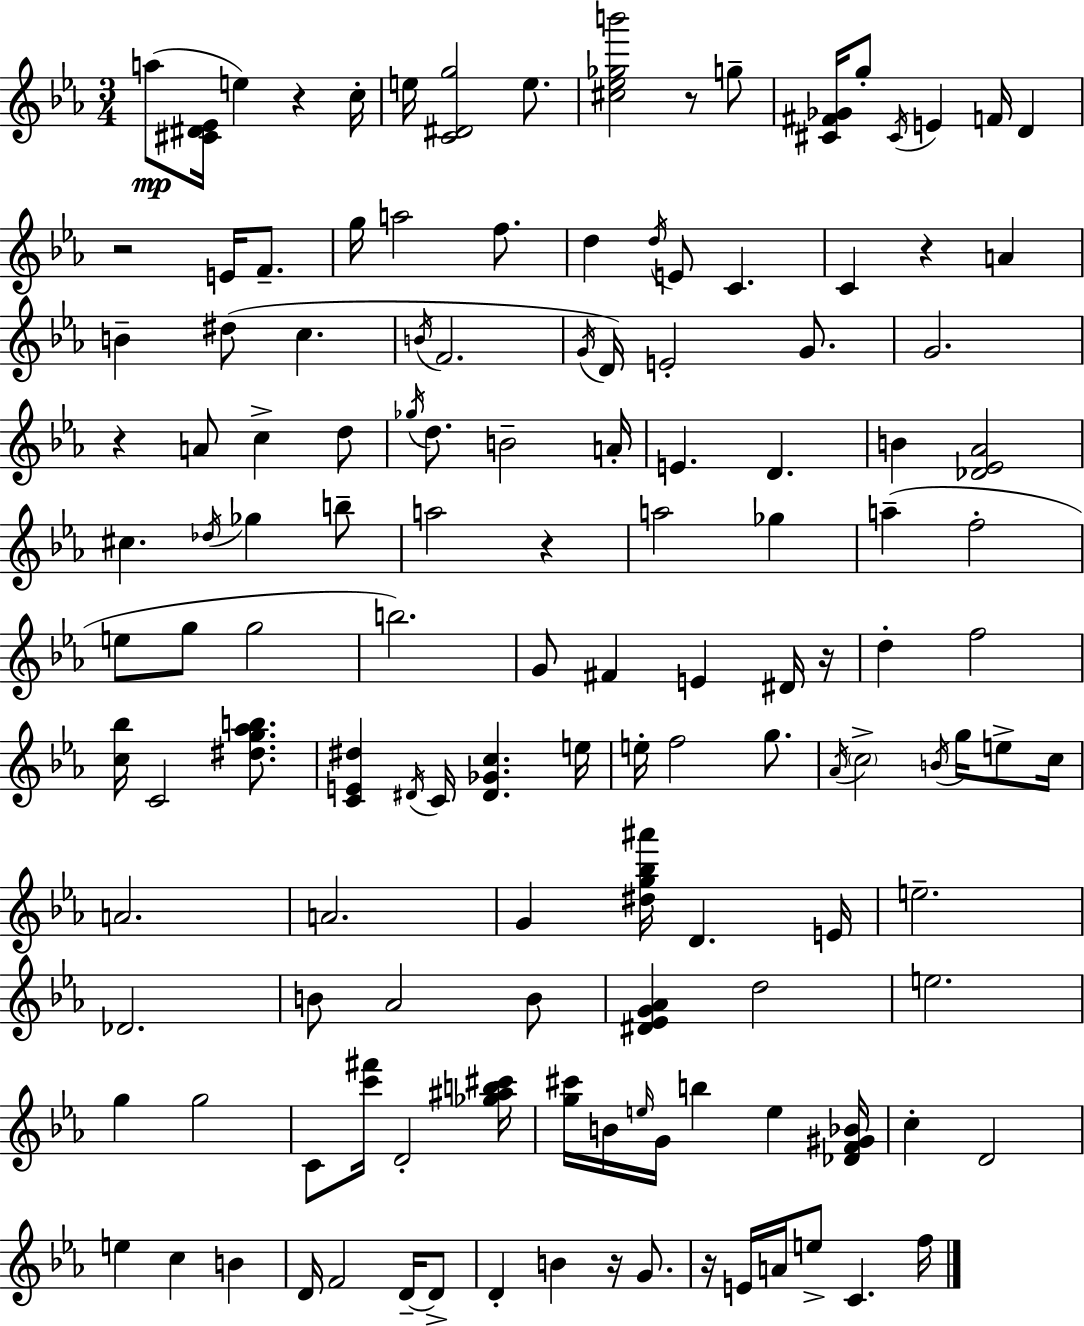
{
  \clef treble
  \numericTimeSignature
  \time 3/4
  \key ees \major
  a''8(\mp <cis' dis' ees'>16 e''4) r4 c''16-. | e''16 <c' dis' g''>2 e''8. | <cis'' ees'' ges'' b'''>2 r8 g''8-- | <cis' fis' ges'>16 g''8-. \acciaccatura { cis'16 } e'4 f'16 d'4 | \break r2 e'16 f'8.-- | g''16 a''2 f''8. | d''4 \acciaccatura { d''16 } e'8 c'4. | c'4 r4 a'4 | \break b'4-- dis''8( c''4. | \acciaccatura { b'16 } f'2. | \acciaccatura { g'16 } d'16) e'2-. g'8. | g'2. | \break r4 a'8 c''4-> d''8 | \acciaccatura { ges''16 } d''8. b'2-- a'16-. | e'4. d'4. | b'4 <des' ees' aes'>2 | \break cis''4. \acciaccatura { des''16 } ges''4 b''8-- | a''2 r4 | a''2 ges''4 | a''4--( f''2-. | \break e''8 g''8 g''2 | b''2.) | g'8 fis'4 e'4 dis'16 r16 | d''4-. f''2 | \break <c'' bes''>16 c'2 <dis'' g'' aes'' b''>8. | <c' e' dis''>4 \acciaccatura { dis'16 } c'16 <dis' ges' c''>4. e''16 | e''16-. f''2 g''8. | \acciaccatura { aes'16 } \parenthesize c''2-> \acciaccatura { b'16 } g''16 e''8-> c''16 | \break a'2. | a'2. | g'4 <dis'' g'' bes'' ais'''>16 d'4. e'16 | e''2.-- | \break des'2. | b'8 aes'2 b'8 | <dis' ees' g' aes'>4 d''2 | e''2. | \break g''4 g''2 | c'8 <c''' fis'''>16 d'2-. <ges'' ais'' b'' cis'''>16 | <g'' cis'''>16 b'16 \grace { e''16 } g'16 b''4 e''4 <des' f' gis' bes'>16 | c''4-. d'2 | \break e''4 c''4 b'4 | d'16 f'2 d'16--~ d'8-> | d'4-. b'4 r16 g'8. | r16 e'16 a'16 e''8-> c'4. f''16 | \break \bar "|."
}